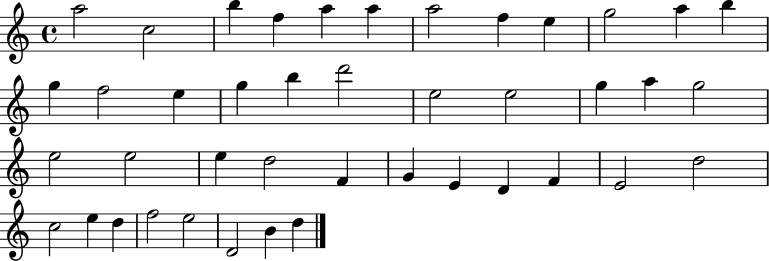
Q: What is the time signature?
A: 4/4